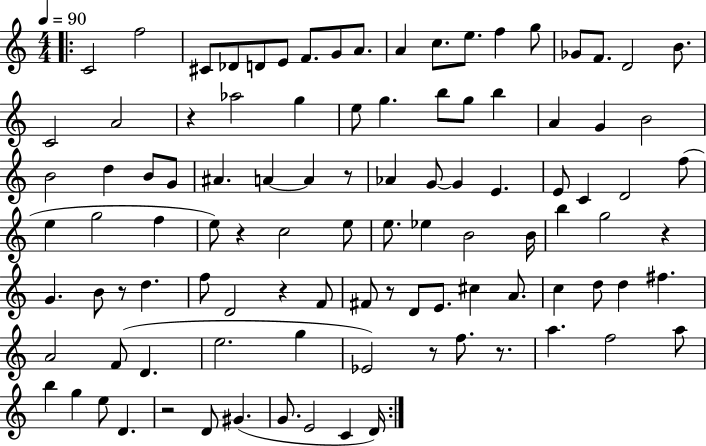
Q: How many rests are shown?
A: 10